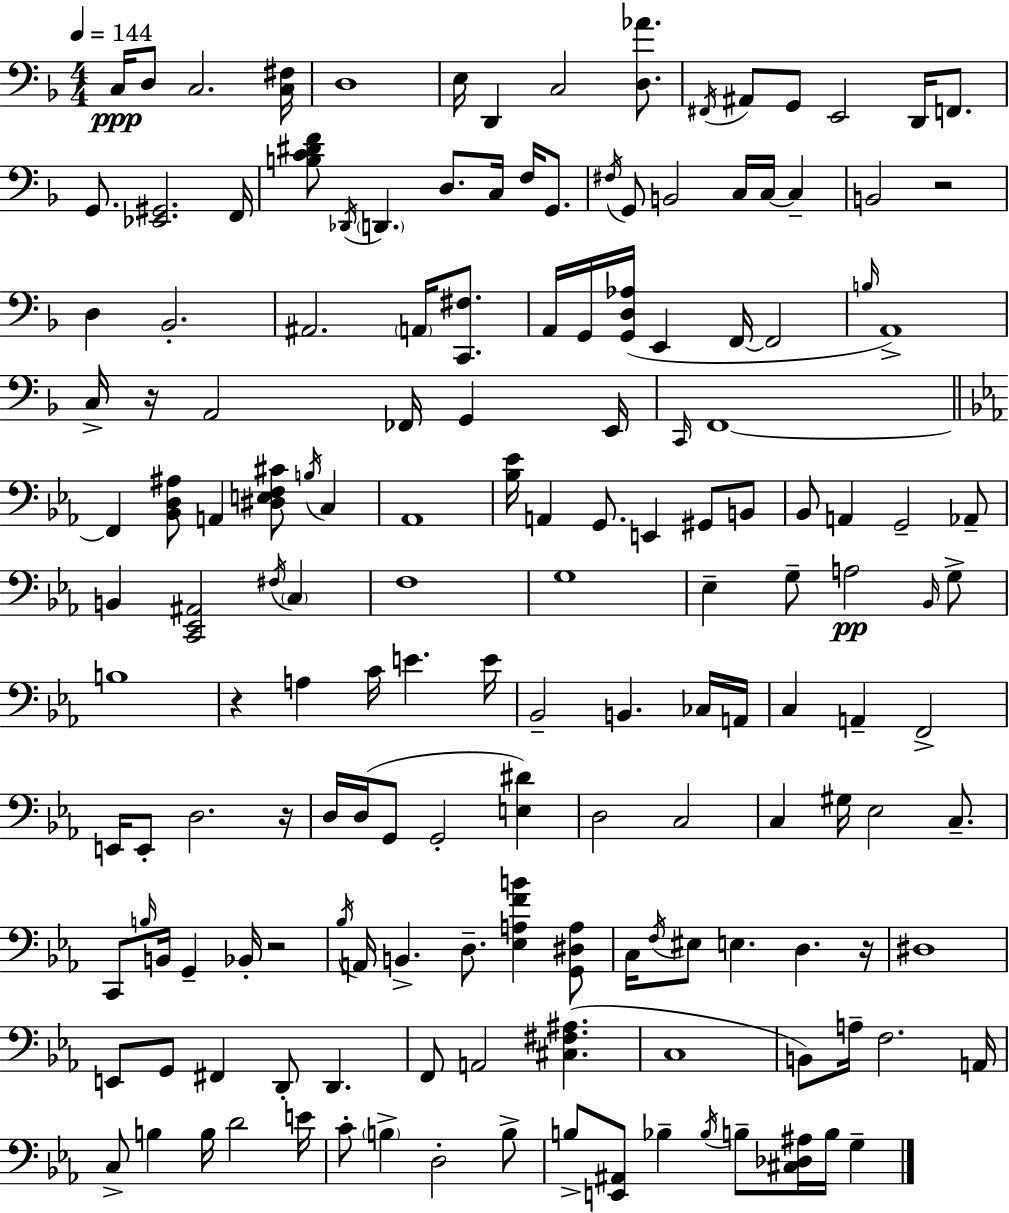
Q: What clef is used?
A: bass